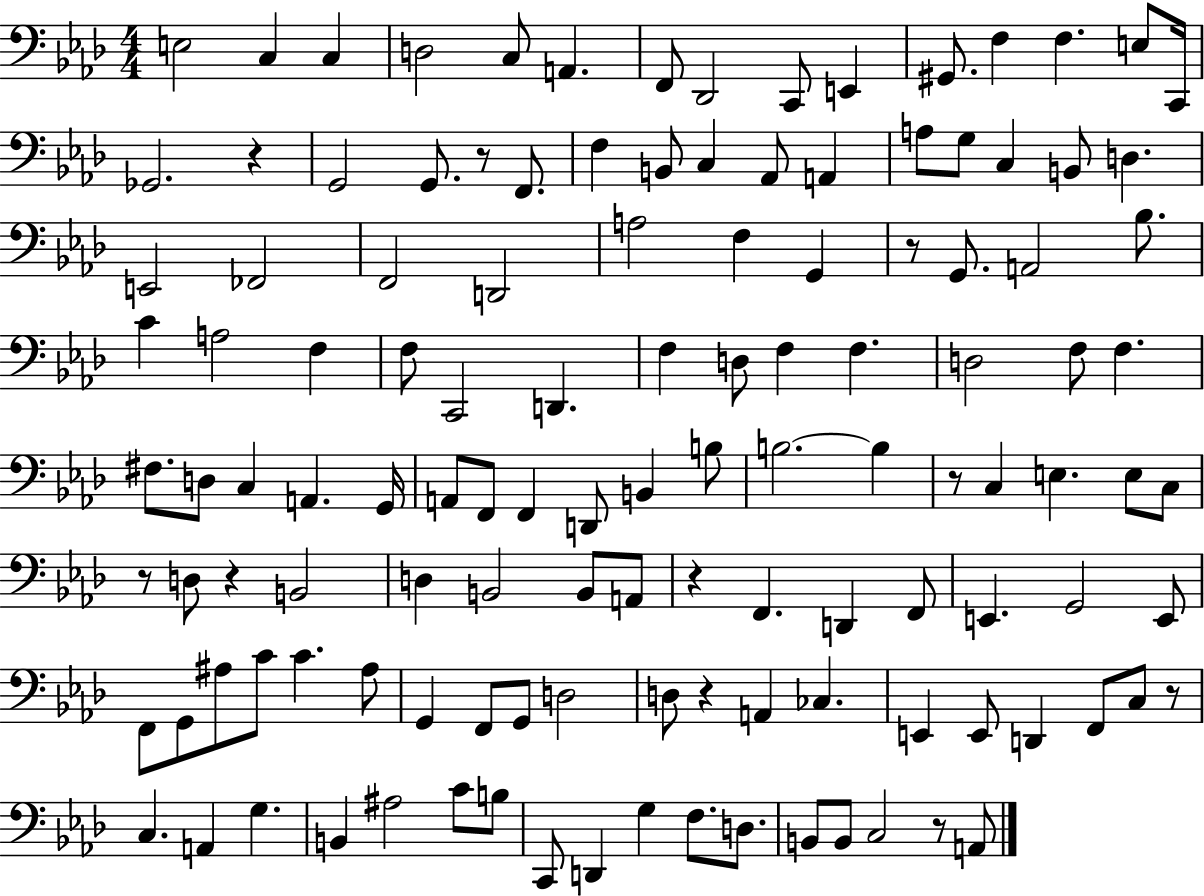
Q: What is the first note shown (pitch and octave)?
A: E3